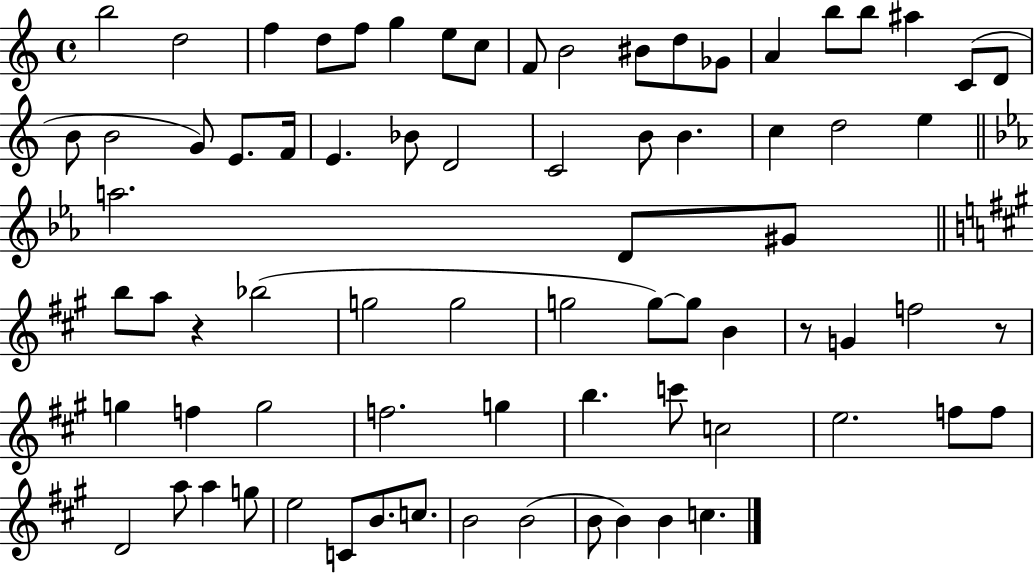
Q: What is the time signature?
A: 4/4